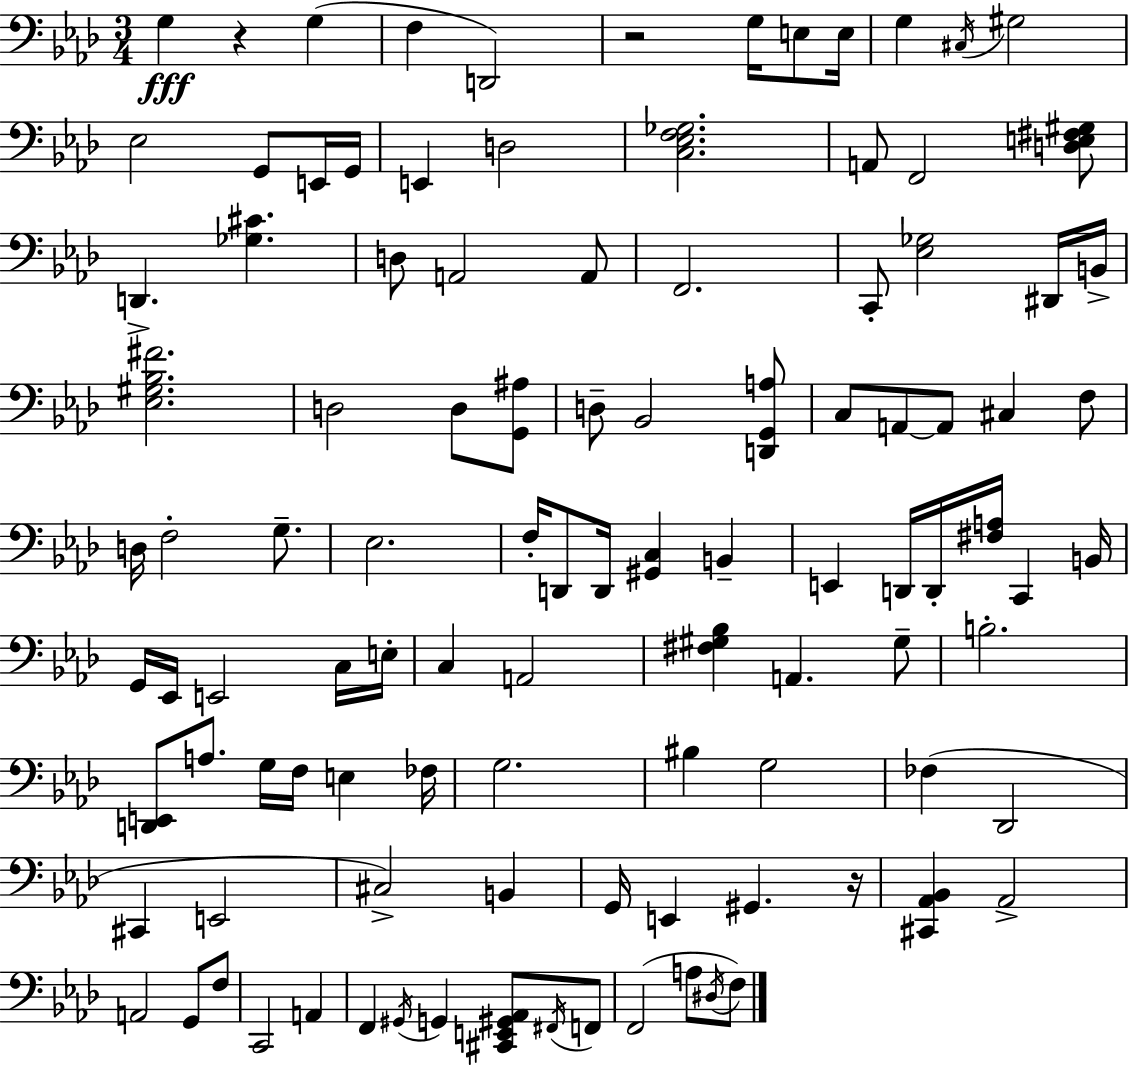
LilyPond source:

{
  \clef bass
  \numericTimeSignature
  \time 3/4
  \key aes \major
  g4\fff r4 g4( | f4 d,2) | r2 g16 e8 e16 | g4 \acciaccatura { cis16 } gis2 | \break ees2 g,8 e,16 g,16 | e,4 d2 | <c ees f ges>2. | a,8 f,2 <d e fis gis>8 | \break d,4.-> <ges cis'>4. | d8 a,2 a,8 | f,2. | c,8-. <ees ges>2 dis,16 b,16-> | \break <ees gis bes fis'>2. | d2 d8 <g, ais>8 | d8-- bes,2 <d, g, a>8 | c8 a,8~ a,8 cis4 f8 | \break d16 f2-. g8.-- | ees2. | f16-. d,8 d,16 <gis, c>4 b,4-- | e,4 d,16 d,16-. <fis a>16 c,4 b,16 | \break g,16 ees,16 e,2 c16 e16-. | c4 a,2 | <fis gis bes>4 a,4. gis8-- | b2.-. | \break <d, e,>8 a8. g16 f16 e4 fes16 | g2. | bis4 g2 | fes4( des,2 | \break cis,4 e,2 | cis2->) b,4 | g,16 e,4 gis,4. r16 | <cis, aes, bes,>4 aes,2-> | \break a,2 g,8 f8 | c,2 a,4 | f,4 \acciaccatura { gis,16 } g,4 <cis, e, gis, aes,>8 \acciaccatura { fis,16 } f,8 | f,2( a8 \acciaccatura { dis16 }) f8 | \break \bar "|."
}